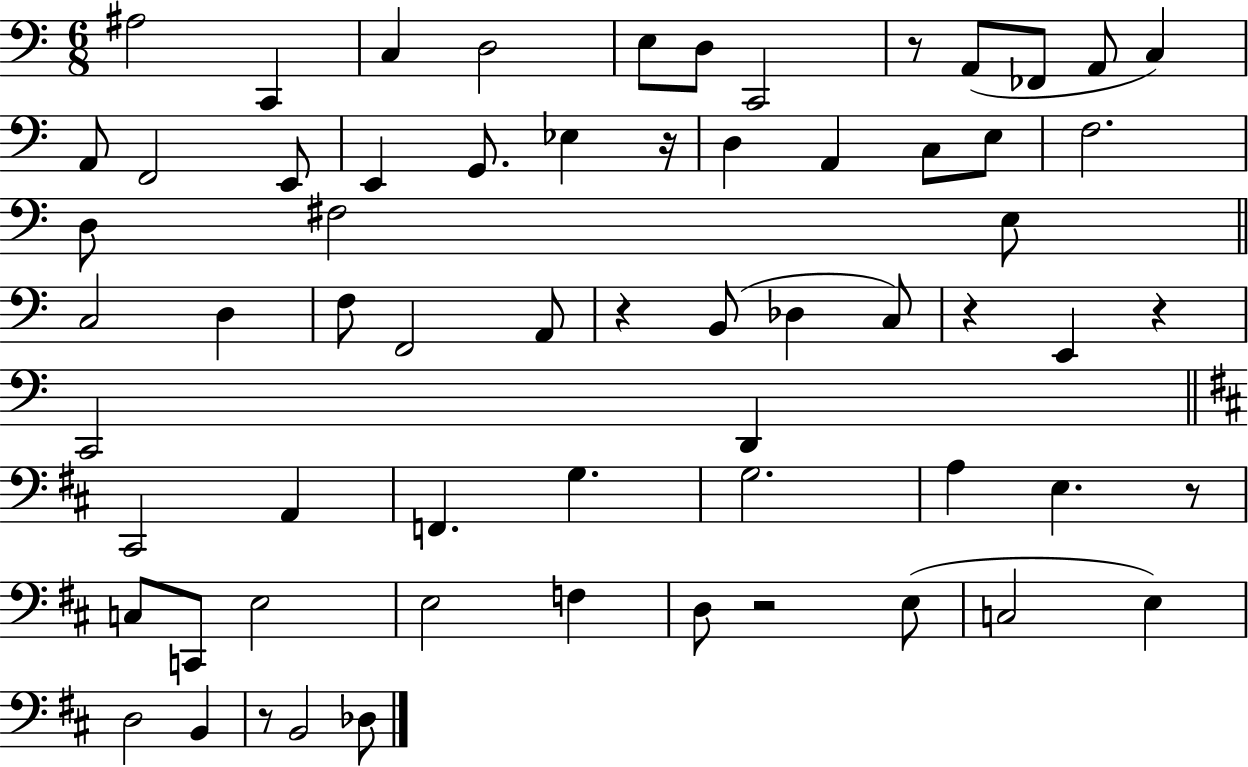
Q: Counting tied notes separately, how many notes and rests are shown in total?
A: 64